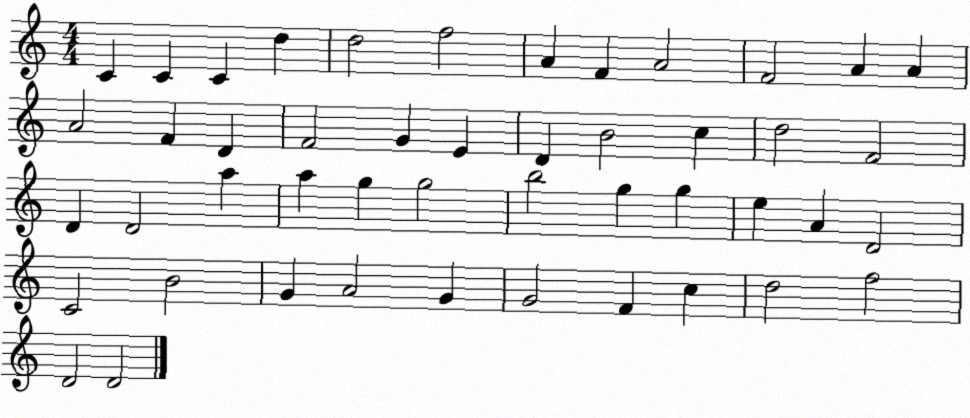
X:1
T:
M:4/4
L:1/8
K:C
C2 C2 C2 d2 | d4 f4 | A2 F2 A4 | F4 A2 A2 |
A4 F2 D2 | F4 G2 E2 | D2 B4 c2 | d4 F4 |
D2 D4 a2 | a2 g2 g4 | b4 g2 g2 | e2 A2 D4 |
C4 B4 | G2 A4 G2 | G4 F2 c2 | d4 f4 |
D4 D4 |]